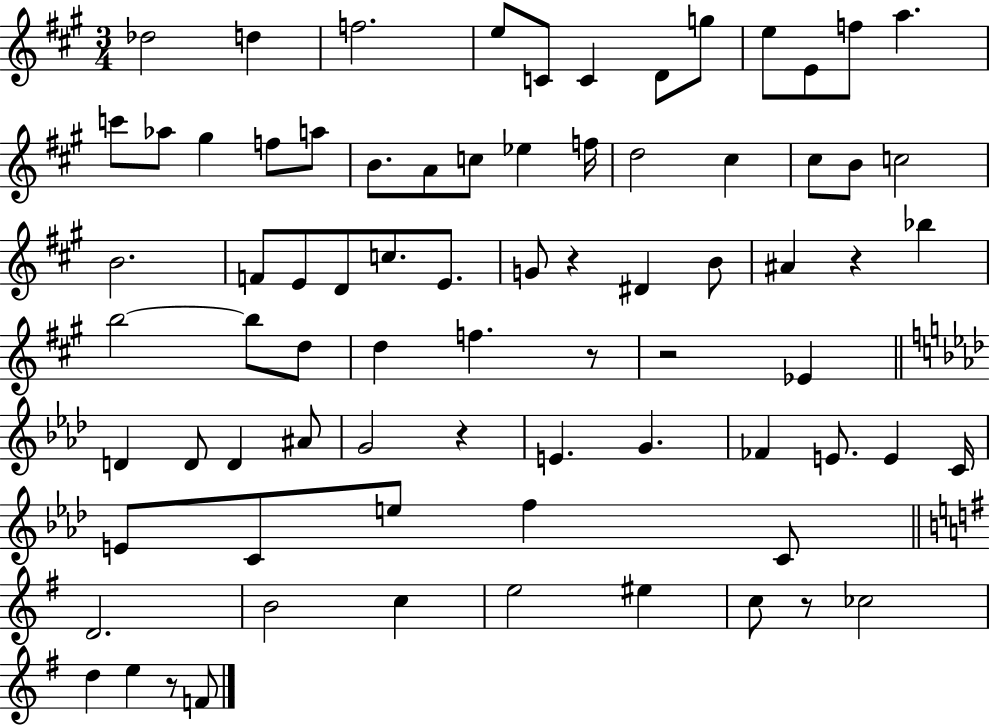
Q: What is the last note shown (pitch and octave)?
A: F4